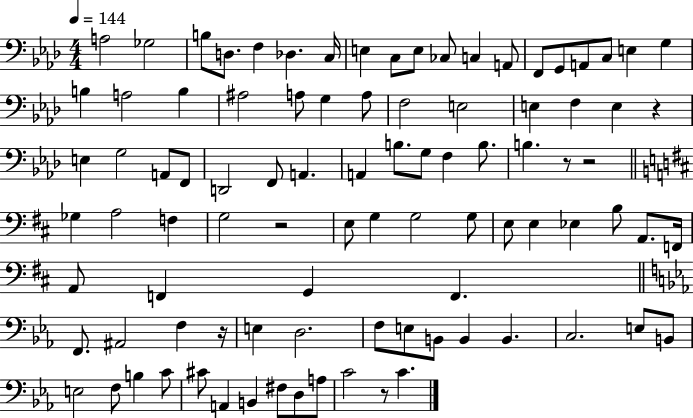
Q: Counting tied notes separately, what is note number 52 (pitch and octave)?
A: G3